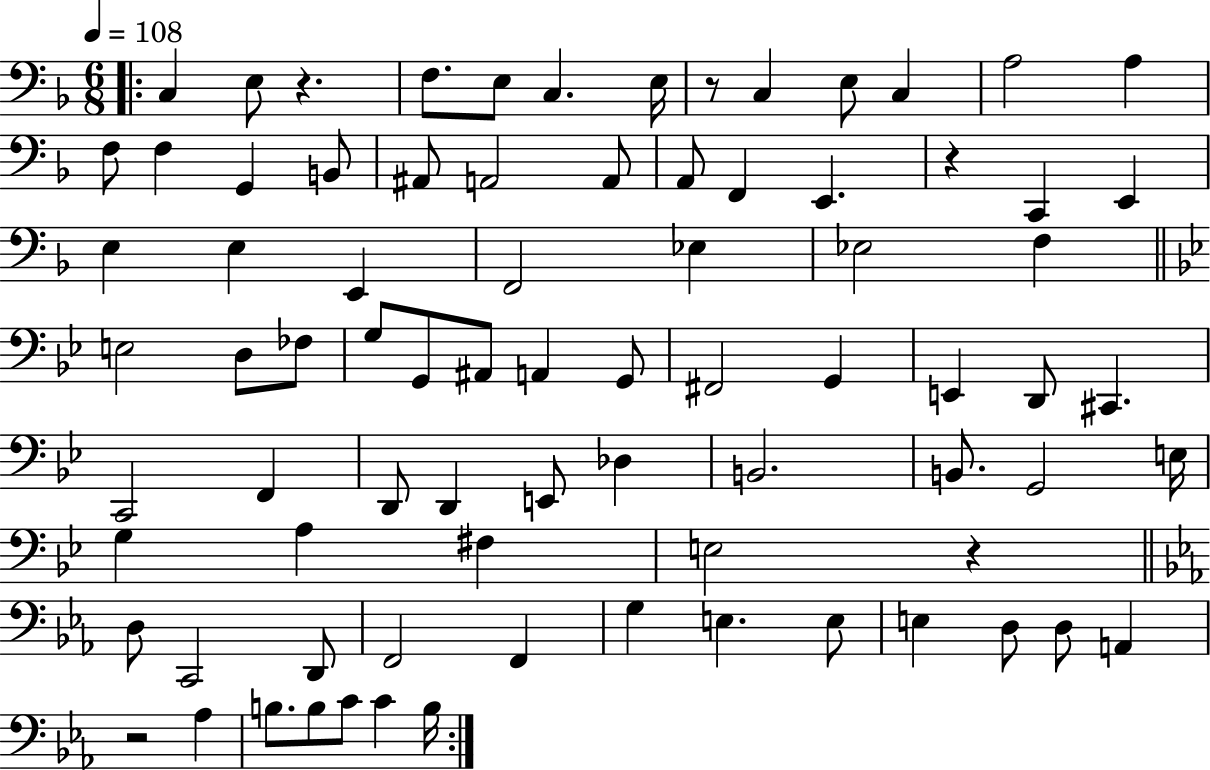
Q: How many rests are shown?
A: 5